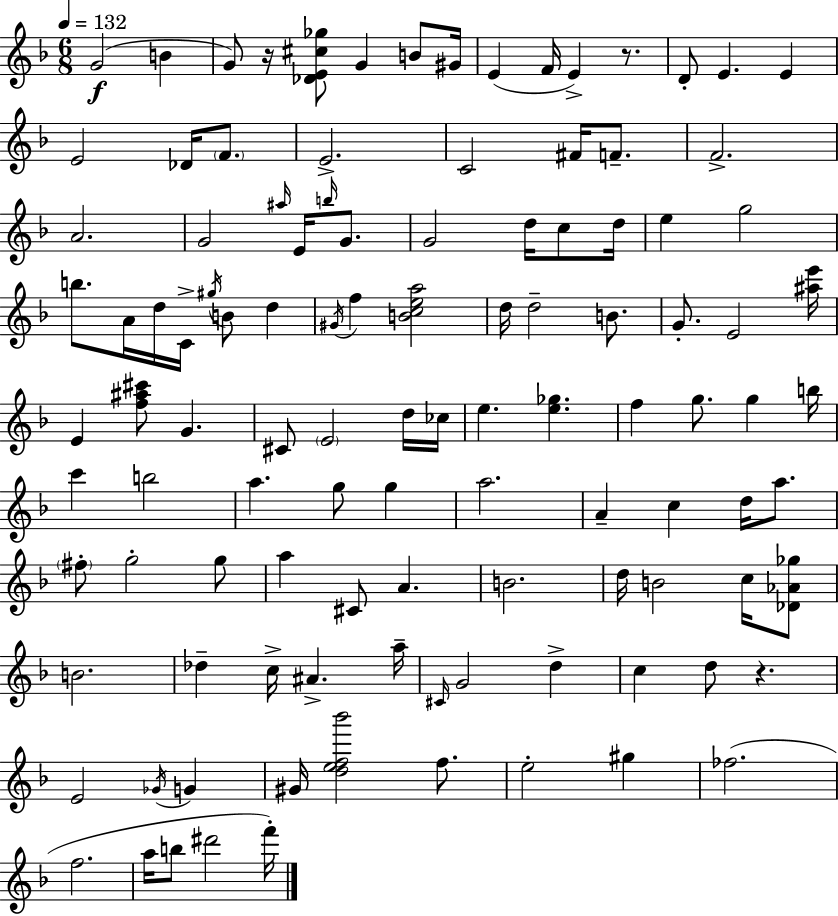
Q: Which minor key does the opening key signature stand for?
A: D minor